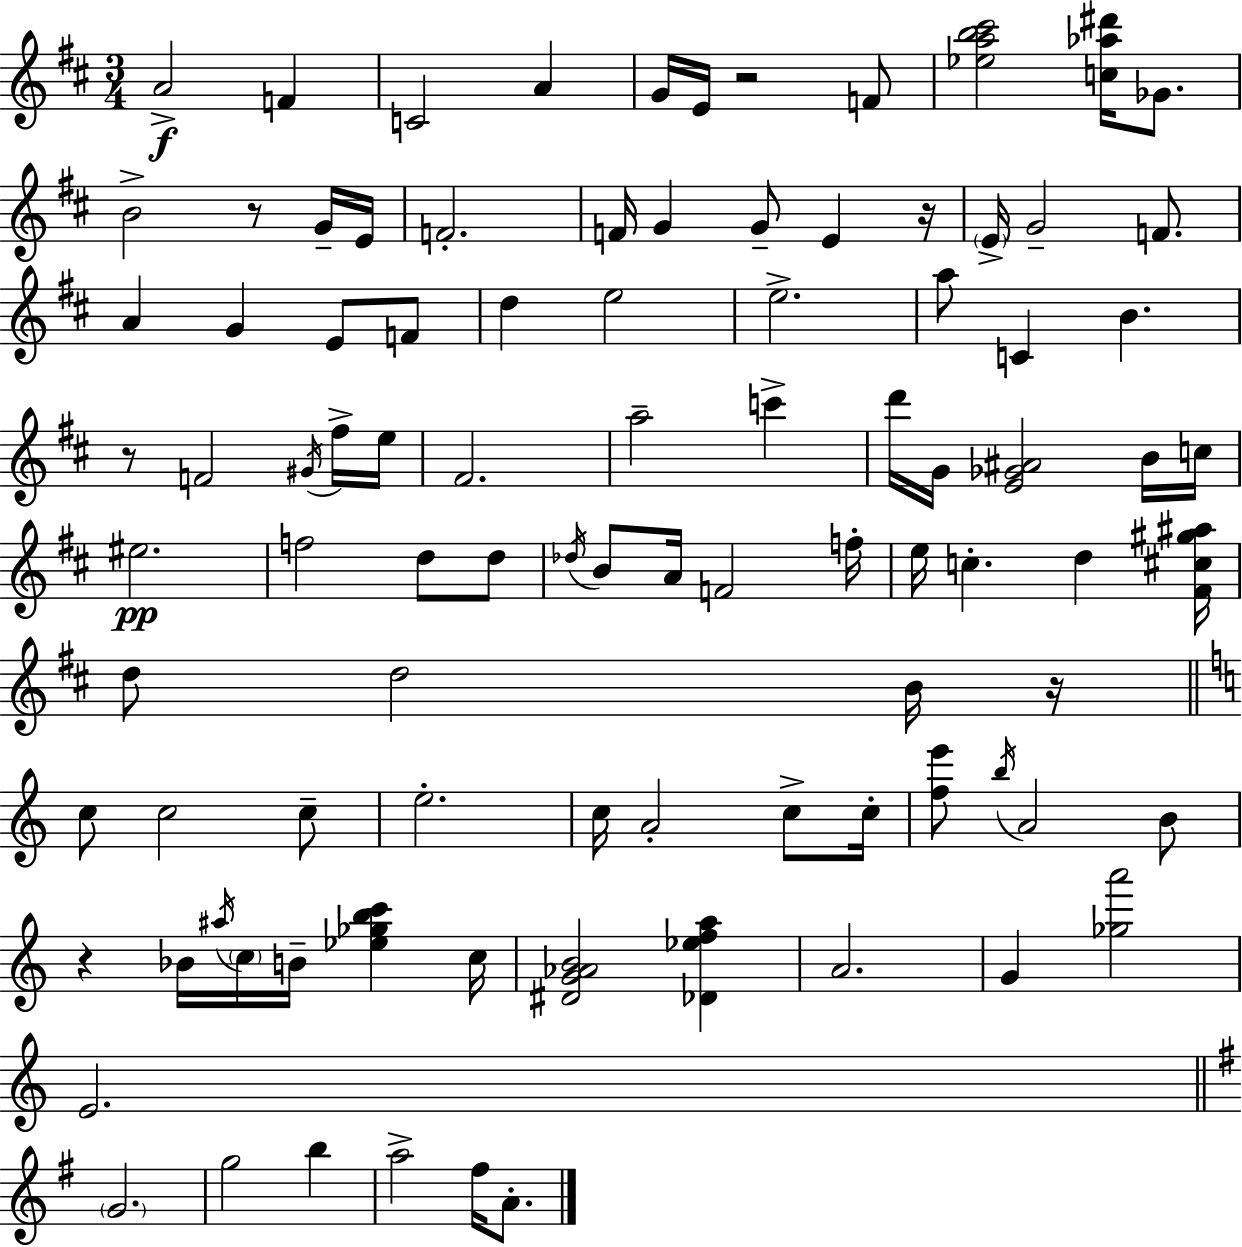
{
  \clef treble
  \numericTimeSignature
  \time 3/4
  \key d \major
  a'2->\f f'4 | c'2 a'4 | g'16 e'16 r2 f'8 | <ees'' a'' b'' cis'''>2 <c'' aes'' dis'''>16 ges'8. | \break b'2-> r8 g'16-- e'16 | f'2.-. | f'16 g'4 g'8-- e'4 r16 | \parenthesize e'16-> g'2-- f'8. | \break a'4 g'4 e'8 f'8 | d''4 e''2 | e''2.-> | a''8 c'4 b'4. | \break r8 f'2 \acciaccatura { gis'16 } fis''16-> e''16 | fis'2. | a''2-- c'''4-> | d'''16 g'16 <e' ges' ais'>2 b'16 c''16 | \break eis''2.\pp | f''2 d''8 d''8 | \acciaccatura { des''16 } b'8 a'16 f'2 f''16-. | e''16 c''4.-. d''4 <fis' cis'' gis'' ais''>16 | \break d''8 d''2 b'16 r16 | \bar "||" \break \key c \major c''8 c''2 c''8-- | e''2.-. | c''16 a'2-. c''8-> c''16-. | <f'' e'''>8 \acciaccatura { b''16 } a'2 b'8 | \break r4 bes'16 \acciaccatura { ais''16 } \parenthesize c''16 b'16-- <ees'' ges'' b'' c'''>4 c''16 | <dis' g' aes' b'>2 <des' ees'' f'' a''>4 | a'2. | g'4 <ges'' a'''>2 | \break e'2. | \bar "||" \break \key g \major \parenthesize g'2. | g''2 b''4 | a''2-> fis''16 a'8.-. | \bar "|."
}